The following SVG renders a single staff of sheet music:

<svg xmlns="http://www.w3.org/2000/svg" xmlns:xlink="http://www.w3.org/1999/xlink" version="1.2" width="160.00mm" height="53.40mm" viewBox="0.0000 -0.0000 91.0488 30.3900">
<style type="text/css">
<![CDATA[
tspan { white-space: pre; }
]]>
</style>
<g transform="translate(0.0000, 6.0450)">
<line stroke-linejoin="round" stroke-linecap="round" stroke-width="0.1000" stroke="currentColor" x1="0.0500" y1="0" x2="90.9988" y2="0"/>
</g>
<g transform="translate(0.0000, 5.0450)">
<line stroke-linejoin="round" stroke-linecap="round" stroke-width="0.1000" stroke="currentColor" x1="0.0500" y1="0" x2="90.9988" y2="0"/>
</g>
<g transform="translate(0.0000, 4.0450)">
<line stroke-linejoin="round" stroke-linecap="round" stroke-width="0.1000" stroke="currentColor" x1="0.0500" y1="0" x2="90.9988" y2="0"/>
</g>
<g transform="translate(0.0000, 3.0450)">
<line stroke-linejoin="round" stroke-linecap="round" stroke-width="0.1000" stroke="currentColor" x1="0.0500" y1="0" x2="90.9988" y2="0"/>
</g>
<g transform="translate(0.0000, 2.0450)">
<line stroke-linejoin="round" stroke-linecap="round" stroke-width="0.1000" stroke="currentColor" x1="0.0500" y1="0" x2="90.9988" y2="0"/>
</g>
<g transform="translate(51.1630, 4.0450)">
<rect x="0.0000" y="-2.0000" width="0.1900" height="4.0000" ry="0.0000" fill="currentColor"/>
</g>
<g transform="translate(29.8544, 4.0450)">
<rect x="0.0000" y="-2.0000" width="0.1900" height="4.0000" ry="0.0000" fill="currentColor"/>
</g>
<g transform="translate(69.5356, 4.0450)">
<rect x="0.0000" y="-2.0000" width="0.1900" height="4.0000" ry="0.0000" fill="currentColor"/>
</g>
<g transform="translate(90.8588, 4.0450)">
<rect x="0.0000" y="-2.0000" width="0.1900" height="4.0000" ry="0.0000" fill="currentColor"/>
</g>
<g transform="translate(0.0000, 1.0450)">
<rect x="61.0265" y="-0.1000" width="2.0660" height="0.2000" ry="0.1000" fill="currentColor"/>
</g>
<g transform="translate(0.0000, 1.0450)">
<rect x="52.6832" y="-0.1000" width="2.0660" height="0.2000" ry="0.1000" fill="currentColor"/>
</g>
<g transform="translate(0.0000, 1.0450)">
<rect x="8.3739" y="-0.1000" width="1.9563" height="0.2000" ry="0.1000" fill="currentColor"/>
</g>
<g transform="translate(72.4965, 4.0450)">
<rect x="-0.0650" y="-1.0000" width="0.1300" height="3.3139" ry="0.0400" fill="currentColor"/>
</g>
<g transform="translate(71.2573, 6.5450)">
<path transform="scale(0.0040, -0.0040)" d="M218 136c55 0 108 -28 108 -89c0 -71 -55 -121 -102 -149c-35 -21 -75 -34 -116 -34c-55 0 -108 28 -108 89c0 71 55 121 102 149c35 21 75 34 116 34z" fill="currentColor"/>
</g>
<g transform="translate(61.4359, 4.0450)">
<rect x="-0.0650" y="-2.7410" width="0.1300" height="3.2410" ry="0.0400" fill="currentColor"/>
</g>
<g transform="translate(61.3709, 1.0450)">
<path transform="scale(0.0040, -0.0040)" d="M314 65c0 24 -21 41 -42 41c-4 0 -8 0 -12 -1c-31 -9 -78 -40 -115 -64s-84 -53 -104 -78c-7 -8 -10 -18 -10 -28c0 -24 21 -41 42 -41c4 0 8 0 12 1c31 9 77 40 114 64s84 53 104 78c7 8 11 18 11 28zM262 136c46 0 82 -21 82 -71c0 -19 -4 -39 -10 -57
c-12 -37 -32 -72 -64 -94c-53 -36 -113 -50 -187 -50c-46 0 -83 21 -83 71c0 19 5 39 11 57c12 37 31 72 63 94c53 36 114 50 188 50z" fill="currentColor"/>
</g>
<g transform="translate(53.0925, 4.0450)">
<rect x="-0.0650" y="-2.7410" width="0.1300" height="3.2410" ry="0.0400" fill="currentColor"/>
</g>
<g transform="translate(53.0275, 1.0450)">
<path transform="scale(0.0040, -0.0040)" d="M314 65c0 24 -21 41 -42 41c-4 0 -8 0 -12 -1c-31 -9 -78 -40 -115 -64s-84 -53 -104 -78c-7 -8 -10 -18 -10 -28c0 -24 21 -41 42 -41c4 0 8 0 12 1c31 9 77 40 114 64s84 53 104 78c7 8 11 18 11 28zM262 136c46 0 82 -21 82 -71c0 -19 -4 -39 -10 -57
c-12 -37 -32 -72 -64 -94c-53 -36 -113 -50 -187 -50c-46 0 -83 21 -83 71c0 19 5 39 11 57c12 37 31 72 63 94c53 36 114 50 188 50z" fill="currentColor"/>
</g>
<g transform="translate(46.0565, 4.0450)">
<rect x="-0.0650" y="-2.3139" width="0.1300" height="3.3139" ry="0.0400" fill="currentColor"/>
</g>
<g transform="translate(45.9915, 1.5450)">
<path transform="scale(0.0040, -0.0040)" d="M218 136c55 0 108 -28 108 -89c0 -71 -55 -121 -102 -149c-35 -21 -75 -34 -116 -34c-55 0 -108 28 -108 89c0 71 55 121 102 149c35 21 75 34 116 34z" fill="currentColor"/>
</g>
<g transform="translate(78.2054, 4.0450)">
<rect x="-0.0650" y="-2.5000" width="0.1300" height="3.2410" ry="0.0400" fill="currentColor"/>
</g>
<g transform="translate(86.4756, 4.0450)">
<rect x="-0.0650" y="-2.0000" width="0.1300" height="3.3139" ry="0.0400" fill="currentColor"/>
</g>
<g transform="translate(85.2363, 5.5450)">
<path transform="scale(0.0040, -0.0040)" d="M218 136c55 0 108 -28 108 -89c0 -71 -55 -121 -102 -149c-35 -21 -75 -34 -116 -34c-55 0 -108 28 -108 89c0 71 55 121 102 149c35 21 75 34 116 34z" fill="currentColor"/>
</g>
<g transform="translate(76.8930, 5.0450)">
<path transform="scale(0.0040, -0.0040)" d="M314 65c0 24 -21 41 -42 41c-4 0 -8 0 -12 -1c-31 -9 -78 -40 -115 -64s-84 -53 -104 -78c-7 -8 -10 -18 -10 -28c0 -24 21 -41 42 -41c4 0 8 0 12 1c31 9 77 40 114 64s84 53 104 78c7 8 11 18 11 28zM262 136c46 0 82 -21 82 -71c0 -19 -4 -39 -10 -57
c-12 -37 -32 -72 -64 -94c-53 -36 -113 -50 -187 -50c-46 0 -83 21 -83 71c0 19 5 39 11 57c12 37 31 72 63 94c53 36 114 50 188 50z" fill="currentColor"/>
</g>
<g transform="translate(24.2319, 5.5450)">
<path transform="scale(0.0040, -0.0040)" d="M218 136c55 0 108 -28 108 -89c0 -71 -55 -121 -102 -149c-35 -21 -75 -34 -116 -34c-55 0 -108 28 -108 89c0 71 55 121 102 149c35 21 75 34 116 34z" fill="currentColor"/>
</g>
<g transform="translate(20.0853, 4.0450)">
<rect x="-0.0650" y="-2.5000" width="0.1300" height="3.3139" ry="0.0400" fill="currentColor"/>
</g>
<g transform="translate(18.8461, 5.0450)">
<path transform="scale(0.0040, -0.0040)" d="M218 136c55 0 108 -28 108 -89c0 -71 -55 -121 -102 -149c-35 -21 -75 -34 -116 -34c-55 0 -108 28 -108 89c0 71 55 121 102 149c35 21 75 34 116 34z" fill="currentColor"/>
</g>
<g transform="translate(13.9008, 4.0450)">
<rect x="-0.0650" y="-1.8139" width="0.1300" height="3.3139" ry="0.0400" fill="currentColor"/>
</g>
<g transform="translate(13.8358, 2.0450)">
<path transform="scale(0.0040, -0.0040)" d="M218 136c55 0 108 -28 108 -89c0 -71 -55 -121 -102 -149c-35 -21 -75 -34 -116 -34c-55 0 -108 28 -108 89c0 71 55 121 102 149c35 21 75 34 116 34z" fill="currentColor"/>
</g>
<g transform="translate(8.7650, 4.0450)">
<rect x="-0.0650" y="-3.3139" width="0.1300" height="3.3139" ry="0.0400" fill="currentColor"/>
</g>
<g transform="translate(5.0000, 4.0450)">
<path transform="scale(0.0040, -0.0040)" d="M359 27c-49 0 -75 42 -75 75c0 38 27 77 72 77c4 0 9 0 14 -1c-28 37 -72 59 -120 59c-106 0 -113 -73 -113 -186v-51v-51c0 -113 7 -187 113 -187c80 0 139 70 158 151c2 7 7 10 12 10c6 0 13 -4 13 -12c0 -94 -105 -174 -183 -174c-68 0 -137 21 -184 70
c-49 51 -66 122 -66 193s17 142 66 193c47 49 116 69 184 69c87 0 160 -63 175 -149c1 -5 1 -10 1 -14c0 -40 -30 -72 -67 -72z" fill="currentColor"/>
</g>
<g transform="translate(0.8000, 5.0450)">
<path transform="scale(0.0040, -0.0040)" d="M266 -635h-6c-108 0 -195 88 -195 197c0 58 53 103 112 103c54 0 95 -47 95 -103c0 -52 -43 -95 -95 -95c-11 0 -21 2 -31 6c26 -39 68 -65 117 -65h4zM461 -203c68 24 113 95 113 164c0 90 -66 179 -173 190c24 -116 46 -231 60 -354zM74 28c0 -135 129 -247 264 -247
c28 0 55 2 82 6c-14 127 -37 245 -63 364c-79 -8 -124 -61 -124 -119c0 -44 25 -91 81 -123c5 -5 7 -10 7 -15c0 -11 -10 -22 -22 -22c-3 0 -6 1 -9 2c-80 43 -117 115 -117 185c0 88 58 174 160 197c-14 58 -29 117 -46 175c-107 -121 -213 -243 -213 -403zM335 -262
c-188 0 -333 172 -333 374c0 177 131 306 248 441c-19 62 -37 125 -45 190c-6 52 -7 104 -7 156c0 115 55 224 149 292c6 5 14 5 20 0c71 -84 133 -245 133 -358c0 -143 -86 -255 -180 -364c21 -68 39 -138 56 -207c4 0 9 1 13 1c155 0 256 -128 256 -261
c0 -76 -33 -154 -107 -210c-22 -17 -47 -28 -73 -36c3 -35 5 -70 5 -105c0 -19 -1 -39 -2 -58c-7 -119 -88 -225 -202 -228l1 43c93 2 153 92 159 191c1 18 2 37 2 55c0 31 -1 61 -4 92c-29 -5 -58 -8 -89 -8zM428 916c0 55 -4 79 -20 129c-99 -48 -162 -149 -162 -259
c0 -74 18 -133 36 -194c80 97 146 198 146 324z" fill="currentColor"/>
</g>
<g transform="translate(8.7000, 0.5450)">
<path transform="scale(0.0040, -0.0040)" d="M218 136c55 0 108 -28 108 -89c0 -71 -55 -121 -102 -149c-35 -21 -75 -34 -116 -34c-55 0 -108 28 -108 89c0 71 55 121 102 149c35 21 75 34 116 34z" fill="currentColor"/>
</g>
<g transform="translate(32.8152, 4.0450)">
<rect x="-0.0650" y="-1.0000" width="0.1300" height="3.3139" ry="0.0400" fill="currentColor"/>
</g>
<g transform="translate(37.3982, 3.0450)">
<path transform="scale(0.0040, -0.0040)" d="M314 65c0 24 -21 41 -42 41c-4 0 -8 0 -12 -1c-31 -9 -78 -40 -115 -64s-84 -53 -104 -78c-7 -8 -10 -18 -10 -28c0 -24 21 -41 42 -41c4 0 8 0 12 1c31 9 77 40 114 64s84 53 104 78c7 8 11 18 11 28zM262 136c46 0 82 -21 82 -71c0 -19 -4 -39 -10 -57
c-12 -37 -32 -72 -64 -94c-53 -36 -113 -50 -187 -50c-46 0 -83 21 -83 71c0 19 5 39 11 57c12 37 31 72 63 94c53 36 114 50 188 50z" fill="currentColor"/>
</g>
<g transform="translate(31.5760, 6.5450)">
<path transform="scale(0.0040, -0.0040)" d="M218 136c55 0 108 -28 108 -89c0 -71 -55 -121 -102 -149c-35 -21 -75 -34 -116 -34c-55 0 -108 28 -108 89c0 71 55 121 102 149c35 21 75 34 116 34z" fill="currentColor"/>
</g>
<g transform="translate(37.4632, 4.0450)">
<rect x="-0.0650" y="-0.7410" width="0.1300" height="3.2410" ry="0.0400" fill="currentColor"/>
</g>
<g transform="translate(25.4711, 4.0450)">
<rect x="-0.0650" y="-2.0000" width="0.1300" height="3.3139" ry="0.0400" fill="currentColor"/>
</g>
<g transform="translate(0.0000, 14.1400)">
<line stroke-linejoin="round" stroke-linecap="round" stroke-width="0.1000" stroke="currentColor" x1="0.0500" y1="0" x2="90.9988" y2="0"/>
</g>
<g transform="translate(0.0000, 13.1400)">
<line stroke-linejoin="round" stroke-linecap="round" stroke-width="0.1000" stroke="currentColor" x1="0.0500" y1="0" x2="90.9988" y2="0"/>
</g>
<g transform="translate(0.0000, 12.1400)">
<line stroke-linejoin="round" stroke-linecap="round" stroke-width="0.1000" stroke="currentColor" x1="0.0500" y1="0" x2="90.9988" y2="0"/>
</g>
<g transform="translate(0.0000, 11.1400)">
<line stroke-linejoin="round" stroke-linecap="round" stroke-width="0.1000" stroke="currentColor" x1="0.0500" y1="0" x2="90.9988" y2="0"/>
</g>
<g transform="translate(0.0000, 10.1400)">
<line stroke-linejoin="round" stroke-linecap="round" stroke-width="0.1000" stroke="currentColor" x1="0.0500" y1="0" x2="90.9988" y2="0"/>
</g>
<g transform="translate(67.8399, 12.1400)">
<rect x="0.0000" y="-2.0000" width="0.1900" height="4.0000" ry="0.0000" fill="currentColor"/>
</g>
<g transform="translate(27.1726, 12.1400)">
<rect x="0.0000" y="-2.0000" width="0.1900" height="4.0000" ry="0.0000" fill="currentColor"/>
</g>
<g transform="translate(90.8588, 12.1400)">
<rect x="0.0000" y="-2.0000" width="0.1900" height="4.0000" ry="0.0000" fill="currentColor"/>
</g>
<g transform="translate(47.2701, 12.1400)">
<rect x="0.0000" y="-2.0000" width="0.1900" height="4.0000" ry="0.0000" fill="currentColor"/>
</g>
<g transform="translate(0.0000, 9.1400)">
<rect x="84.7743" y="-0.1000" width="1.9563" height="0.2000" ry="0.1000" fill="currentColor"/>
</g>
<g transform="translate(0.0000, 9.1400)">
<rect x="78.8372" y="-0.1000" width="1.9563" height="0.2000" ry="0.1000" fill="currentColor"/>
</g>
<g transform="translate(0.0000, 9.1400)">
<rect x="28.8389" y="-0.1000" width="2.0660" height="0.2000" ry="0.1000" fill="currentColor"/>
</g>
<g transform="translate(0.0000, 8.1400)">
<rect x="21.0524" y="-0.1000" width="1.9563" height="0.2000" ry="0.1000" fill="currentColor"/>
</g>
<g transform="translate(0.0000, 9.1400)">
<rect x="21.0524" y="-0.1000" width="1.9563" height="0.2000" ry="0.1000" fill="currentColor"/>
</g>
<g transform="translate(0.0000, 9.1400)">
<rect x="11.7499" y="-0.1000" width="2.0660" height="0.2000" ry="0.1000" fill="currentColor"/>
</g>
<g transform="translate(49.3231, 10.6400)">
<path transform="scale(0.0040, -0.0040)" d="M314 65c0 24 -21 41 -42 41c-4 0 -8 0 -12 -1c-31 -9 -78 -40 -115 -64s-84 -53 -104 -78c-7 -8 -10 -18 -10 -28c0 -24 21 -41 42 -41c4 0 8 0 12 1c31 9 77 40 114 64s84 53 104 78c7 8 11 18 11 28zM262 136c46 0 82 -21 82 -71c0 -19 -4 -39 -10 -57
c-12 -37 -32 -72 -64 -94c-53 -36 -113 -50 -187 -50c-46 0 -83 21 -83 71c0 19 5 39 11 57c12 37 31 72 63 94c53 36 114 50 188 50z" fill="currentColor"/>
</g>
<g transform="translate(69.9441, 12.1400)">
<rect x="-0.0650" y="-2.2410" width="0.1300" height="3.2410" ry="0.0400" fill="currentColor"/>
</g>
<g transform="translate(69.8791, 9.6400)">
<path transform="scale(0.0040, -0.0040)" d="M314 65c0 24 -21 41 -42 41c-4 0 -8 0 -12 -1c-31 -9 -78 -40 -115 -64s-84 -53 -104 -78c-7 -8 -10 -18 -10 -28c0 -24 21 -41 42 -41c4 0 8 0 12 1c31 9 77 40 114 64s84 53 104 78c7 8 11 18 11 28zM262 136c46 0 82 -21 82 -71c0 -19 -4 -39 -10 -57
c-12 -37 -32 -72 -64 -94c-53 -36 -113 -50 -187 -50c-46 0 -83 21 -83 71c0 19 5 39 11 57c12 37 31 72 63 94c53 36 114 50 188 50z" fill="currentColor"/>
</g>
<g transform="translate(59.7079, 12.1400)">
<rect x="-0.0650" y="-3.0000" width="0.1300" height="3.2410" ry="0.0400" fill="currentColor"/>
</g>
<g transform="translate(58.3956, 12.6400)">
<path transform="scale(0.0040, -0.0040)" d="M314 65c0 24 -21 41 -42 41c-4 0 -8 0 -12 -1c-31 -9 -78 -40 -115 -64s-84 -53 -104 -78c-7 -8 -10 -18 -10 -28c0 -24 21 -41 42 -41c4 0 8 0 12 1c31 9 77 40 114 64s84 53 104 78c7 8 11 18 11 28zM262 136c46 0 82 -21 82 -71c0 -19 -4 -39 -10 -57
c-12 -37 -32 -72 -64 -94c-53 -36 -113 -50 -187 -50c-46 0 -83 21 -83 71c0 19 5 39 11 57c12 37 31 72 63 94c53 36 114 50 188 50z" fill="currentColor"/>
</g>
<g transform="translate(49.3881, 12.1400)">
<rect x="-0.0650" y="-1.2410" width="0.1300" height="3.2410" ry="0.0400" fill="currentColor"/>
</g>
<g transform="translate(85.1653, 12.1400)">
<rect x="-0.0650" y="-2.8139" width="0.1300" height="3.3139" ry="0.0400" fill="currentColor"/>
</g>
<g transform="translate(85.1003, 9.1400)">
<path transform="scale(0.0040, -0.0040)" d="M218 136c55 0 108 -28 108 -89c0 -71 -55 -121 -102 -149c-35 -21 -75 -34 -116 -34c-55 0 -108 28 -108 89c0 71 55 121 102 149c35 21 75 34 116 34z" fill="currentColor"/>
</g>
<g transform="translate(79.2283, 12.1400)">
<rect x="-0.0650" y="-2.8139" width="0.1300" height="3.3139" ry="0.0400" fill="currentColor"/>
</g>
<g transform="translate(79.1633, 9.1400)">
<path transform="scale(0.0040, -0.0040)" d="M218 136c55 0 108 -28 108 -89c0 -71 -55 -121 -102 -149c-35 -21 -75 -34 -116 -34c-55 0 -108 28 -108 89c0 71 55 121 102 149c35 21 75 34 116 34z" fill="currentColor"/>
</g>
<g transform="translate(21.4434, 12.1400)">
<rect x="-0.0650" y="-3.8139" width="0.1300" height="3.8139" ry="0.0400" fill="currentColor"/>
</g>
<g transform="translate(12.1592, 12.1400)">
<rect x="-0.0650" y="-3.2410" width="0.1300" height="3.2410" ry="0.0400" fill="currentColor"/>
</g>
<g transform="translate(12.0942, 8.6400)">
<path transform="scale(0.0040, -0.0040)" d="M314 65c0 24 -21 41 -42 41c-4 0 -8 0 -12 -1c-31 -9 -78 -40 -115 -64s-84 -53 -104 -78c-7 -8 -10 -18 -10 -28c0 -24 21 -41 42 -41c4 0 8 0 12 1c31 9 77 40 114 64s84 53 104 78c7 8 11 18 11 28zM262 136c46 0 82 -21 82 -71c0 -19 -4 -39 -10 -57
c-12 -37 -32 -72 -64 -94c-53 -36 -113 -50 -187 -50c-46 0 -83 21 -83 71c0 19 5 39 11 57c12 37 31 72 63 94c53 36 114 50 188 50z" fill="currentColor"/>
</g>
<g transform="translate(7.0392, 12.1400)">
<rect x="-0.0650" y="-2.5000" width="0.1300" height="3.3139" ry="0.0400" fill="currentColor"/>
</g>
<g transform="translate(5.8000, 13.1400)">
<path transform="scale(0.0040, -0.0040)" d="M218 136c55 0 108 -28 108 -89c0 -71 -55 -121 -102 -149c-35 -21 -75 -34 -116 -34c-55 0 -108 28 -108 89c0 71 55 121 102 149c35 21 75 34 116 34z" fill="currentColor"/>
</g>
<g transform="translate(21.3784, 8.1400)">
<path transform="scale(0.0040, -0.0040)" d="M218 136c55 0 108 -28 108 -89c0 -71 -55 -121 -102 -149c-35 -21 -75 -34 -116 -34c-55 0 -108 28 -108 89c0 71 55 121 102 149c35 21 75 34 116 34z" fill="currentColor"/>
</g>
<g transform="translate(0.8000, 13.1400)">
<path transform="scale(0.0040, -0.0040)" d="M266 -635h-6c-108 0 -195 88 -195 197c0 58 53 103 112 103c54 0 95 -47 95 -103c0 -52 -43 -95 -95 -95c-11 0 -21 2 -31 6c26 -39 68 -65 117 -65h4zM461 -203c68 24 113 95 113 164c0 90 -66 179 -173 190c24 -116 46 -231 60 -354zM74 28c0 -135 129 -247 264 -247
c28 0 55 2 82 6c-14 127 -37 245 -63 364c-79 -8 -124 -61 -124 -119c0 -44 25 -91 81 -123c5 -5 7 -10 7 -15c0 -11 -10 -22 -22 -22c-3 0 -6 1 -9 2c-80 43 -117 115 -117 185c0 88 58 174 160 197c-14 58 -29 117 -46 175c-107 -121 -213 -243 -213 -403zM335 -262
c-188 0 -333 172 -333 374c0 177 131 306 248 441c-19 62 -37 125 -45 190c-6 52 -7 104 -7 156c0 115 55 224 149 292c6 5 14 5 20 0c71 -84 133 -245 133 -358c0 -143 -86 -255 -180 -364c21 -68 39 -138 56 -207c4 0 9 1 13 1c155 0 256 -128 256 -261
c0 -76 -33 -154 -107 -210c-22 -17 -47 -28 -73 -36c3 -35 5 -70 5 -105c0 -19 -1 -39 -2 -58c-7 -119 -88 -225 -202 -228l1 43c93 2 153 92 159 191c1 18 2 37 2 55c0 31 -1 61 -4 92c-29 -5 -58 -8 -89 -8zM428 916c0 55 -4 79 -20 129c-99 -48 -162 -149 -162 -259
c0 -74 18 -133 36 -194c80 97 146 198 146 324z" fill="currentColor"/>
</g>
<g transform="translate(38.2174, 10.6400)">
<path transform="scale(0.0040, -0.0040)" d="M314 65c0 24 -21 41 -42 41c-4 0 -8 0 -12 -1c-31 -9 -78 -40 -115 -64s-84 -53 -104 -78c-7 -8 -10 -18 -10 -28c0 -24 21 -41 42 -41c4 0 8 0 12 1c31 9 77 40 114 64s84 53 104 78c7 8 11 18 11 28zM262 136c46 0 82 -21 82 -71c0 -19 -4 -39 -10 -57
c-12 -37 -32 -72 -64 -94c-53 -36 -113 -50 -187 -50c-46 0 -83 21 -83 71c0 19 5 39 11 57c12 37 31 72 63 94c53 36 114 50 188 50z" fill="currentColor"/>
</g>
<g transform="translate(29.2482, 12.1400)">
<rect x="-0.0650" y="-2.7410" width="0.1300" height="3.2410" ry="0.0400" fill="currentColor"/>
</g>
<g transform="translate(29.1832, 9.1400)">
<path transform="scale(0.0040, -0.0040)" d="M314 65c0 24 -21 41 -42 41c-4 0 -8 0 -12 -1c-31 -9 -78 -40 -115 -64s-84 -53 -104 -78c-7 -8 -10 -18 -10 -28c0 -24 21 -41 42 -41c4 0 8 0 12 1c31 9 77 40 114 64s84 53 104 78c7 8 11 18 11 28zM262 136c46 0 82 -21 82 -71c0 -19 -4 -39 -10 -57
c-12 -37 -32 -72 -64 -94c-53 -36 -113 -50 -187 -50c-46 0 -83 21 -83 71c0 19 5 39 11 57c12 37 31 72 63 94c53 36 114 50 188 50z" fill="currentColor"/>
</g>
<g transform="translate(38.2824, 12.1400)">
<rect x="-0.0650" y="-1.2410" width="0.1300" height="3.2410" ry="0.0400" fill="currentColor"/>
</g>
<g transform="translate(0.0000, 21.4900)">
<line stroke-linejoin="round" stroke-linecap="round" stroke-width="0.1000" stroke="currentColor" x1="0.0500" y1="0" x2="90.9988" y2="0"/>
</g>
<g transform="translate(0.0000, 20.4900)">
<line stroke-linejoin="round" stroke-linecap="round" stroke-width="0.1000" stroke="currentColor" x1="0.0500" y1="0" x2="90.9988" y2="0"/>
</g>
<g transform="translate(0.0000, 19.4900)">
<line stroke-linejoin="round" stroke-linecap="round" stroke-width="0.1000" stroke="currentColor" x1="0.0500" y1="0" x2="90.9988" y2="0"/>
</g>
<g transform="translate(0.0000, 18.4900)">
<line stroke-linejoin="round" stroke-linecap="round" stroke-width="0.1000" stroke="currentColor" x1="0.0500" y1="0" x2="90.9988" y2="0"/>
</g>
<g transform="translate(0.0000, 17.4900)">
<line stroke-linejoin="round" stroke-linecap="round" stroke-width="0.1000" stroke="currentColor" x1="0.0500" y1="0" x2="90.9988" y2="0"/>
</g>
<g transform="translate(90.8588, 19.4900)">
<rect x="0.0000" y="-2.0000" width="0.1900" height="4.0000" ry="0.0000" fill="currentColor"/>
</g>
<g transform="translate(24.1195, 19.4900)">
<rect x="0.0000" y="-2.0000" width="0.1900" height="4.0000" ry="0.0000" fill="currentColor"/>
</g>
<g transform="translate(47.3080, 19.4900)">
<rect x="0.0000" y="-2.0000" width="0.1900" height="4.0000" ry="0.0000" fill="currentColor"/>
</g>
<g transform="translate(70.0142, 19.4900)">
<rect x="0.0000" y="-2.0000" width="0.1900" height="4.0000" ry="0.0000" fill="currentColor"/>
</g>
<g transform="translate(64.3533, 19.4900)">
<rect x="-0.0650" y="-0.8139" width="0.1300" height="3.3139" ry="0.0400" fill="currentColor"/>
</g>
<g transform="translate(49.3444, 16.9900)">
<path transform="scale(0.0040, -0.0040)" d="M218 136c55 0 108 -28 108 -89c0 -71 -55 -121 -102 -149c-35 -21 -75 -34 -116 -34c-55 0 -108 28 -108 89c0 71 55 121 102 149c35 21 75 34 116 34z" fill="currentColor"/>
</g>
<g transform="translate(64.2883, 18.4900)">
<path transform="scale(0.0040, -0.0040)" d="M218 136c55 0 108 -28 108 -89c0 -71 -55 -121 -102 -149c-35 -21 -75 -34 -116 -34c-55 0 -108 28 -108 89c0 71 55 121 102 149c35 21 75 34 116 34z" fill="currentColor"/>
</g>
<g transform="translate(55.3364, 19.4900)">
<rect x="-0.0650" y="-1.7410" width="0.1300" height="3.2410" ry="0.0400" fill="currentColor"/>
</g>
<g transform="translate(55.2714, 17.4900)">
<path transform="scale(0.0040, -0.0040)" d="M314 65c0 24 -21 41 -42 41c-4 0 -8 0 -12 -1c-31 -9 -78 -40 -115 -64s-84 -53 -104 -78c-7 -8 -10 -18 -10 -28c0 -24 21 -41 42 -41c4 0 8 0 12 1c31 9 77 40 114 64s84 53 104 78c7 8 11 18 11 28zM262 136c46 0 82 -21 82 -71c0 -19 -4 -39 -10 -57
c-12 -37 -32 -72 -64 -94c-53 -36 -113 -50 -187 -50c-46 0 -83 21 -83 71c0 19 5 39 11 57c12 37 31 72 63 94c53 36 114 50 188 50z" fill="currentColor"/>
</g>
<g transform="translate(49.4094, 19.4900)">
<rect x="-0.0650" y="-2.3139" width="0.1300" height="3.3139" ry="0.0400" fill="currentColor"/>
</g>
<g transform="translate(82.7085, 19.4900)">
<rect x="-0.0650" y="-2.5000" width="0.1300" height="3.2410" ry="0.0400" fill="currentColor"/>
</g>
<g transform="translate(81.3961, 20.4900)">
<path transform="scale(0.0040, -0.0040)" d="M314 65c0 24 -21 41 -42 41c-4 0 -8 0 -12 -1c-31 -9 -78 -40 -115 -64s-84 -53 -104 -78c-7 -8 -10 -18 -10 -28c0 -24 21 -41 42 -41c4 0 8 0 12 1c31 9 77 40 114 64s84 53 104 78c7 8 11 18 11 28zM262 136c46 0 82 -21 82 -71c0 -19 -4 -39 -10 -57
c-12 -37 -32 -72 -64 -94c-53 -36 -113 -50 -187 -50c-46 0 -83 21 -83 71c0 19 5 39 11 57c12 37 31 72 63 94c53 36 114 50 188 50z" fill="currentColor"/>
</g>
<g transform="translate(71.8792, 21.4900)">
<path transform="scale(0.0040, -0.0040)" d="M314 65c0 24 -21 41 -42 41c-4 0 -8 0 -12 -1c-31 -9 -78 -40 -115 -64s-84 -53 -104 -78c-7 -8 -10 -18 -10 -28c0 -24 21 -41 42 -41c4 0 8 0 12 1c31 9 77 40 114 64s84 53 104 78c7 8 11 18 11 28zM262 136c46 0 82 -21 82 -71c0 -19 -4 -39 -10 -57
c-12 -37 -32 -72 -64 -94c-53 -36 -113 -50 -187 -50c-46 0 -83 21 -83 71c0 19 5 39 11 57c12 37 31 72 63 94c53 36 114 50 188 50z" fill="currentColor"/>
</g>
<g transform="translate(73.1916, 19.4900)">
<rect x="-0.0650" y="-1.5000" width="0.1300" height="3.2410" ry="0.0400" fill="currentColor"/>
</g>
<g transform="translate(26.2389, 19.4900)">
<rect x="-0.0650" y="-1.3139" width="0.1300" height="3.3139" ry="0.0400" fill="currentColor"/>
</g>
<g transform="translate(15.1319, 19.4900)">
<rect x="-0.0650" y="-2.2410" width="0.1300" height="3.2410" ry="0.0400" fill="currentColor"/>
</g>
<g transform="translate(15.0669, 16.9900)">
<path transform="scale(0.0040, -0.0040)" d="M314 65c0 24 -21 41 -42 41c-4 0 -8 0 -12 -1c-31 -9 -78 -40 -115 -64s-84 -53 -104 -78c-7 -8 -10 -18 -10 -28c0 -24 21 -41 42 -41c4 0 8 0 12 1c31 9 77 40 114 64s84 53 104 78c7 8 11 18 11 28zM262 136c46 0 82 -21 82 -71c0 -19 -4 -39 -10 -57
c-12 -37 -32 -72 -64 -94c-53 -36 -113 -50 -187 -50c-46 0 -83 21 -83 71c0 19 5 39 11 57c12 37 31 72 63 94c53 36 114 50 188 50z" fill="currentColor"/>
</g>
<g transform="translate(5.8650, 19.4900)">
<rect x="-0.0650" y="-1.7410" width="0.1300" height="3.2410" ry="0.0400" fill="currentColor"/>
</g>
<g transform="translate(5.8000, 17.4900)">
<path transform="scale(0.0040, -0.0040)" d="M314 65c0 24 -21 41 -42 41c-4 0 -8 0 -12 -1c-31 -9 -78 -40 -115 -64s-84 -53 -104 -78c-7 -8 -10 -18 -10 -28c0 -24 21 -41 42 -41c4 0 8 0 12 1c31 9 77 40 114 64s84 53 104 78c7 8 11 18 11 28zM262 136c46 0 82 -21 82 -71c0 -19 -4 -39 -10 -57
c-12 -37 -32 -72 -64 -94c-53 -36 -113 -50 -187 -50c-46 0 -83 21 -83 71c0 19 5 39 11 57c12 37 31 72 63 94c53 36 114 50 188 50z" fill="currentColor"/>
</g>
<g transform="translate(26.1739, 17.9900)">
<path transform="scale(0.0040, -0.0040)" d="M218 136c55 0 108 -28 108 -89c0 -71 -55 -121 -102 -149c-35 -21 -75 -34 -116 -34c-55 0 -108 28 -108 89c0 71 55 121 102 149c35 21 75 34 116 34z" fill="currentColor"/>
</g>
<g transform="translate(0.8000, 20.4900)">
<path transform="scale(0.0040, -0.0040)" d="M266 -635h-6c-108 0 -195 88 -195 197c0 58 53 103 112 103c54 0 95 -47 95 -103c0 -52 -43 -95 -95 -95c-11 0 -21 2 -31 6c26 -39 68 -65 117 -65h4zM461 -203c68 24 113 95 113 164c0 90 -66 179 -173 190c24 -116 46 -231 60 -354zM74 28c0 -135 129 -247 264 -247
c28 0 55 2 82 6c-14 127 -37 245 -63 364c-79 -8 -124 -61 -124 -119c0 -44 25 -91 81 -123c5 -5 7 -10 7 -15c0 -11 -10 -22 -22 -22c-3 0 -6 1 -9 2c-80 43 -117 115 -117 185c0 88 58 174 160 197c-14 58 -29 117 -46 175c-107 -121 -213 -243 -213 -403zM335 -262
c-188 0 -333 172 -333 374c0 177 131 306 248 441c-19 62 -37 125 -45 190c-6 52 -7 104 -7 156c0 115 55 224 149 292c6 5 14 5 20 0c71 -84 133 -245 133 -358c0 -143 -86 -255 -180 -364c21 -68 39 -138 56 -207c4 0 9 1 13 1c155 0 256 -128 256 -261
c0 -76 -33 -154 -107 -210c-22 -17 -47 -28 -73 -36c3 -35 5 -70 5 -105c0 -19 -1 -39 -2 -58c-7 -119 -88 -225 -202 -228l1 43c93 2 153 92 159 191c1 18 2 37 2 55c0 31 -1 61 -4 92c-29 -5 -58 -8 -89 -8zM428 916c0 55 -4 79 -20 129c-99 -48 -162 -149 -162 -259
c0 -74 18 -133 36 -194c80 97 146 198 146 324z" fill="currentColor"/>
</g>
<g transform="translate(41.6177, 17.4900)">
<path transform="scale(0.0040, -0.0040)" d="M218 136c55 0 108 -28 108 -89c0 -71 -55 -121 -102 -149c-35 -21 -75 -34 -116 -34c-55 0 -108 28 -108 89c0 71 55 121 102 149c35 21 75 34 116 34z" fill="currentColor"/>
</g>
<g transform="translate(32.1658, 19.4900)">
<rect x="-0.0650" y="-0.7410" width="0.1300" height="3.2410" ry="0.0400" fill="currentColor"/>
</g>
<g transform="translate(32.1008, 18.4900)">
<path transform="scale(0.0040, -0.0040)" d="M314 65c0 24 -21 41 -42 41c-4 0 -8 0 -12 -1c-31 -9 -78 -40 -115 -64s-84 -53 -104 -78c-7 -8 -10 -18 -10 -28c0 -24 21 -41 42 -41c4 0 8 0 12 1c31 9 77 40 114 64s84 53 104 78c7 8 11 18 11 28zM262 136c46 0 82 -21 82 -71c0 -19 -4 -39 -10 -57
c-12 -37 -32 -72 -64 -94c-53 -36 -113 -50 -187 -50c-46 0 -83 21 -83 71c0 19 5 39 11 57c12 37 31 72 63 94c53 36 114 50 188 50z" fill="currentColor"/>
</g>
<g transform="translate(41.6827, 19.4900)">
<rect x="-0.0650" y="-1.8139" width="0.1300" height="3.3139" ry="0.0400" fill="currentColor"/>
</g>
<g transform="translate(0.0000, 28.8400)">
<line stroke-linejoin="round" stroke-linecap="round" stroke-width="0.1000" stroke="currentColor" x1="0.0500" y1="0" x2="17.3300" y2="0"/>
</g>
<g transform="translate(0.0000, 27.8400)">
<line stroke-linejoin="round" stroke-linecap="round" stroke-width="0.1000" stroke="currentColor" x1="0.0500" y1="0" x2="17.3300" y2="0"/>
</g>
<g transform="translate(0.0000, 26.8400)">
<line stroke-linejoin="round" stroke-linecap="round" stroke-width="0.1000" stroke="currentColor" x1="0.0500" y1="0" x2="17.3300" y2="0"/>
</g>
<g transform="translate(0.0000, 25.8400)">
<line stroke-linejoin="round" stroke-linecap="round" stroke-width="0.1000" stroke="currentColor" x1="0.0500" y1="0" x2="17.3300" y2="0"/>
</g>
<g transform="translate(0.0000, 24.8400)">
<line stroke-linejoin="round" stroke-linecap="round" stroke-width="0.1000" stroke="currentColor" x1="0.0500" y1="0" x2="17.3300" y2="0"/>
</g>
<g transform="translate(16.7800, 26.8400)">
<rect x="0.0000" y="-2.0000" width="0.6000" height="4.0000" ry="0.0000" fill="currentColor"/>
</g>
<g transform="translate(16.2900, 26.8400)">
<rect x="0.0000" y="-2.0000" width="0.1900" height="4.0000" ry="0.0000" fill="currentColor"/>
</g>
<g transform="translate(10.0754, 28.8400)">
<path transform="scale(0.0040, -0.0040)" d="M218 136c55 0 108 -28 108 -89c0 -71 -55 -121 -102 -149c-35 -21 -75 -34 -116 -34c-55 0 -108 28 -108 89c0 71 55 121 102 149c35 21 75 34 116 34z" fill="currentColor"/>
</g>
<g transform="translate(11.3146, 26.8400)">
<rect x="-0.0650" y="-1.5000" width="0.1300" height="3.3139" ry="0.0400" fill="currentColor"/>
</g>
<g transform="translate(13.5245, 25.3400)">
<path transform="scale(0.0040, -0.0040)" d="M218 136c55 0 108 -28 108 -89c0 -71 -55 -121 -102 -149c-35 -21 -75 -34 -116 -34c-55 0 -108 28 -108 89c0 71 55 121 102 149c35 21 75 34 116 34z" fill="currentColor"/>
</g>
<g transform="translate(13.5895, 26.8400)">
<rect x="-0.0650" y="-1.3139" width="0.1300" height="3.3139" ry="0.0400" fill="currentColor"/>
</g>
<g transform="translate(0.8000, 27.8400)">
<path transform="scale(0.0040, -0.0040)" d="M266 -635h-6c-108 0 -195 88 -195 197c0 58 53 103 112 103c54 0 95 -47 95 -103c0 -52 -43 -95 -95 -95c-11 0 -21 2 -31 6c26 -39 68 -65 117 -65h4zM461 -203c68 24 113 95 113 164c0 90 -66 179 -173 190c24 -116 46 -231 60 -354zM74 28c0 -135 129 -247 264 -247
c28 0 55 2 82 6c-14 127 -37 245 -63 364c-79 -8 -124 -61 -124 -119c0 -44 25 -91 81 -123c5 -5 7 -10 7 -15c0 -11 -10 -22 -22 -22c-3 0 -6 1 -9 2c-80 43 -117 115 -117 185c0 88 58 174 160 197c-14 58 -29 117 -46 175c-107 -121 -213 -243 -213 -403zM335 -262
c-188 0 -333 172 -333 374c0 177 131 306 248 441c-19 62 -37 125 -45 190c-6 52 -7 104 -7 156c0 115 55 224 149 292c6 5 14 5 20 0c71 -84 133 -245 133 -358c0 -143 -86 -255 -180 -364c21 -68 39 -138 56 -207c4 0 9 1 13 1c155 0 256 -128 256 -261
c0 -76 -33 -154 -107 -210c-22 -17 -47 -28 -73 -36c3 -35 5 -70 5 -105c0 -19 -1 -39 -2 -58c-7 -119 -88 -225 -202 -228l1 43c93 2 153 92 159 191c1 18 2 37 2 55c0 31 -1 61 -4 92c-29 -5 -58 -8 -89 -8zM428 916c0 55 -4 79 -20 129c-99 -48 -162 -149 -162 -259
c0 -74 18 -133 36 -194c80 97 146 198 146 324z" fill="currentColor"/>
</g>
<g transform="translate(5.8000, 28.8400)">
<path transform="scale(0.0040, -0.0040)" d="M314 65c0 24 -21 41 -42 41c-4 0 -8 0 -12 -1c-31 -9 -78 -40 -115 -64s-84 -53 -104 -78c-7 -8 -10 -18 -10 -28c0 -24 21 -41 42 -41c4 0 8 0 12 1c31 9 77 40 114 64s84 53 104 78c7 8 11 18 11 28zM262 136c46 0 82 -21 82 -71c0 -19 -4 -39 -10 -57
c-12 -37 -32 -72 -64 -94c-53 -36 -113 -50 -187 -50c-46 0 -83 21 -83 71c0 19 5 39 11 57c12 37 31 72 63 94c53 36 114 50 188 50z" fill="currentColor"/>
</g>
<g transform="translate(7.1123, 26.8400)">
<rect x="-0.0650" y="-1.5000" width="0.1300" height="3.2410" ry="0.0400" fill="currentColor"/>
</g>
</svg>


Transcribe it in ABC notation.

X:1
T:
M:C
L:1/8
K:C
b2 f2 G2 F2 | D2 d4 g2 | a4 a4 | D2 G4 F2 |
G2 b4 c'2 | a4 e4 | e4 A4 | g4 a2 a2 |
f4 g4 | e2 d4 f2 | g2 f4 d2 | E4 G4 |
E4 E2 e2 |]